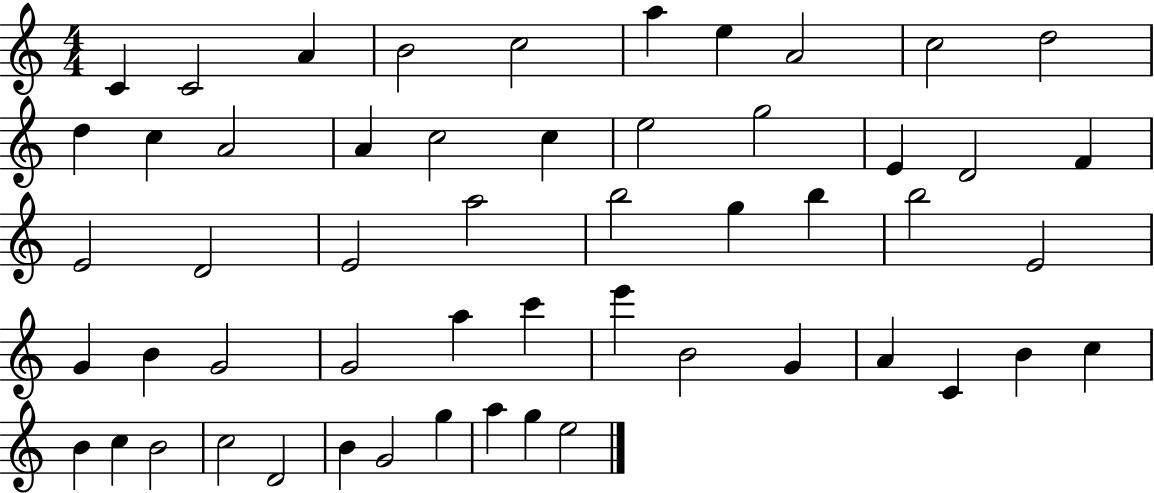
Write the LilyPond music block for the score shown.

{
  \clef treble
  \numericTimeSignature
  \time 4/4
  \key c \major
  c'4 c'2 a'4 | b'2 c''2 | a''4 e''4 a'2 | c''2 d''2 | \break d''4 c''4 a'2 | a'4 c''2 c''4 | e''2 g''2 | e'4 d'2 f'4 | \break e'2 d'2 | e'2 a''2 | b''2 g''4 b''4 | b''2 e'2 | \break g'4 b'4 g'2 | g'2 a''4 c'''4 | e'''4 b'2 g'4 | a'4 c'4 b'4 c''4 | \break b'4 c''4 b'2 | c''2 d'2 | b'4 g'2 g''4 | a''4 g''4 e''2 | \break \bar "|."
}